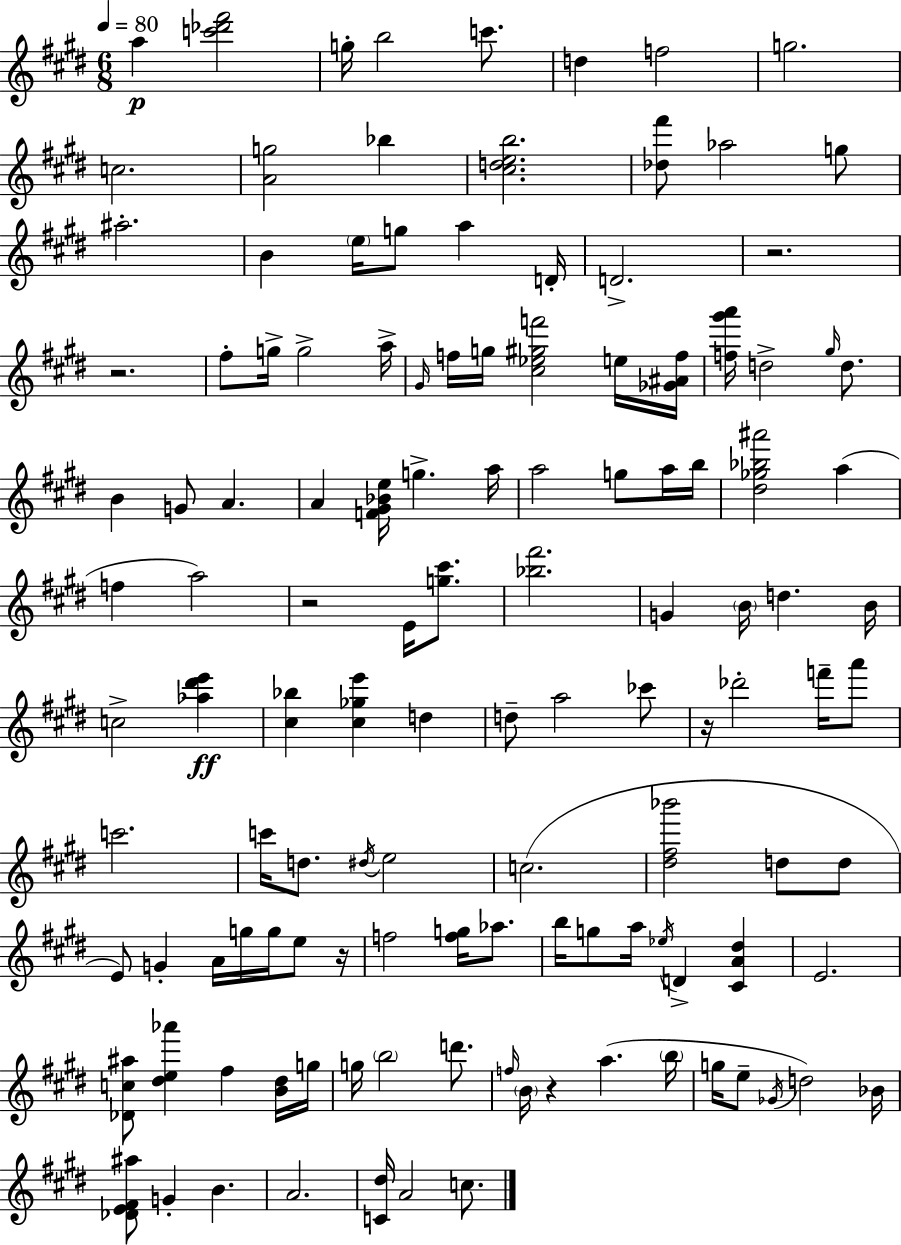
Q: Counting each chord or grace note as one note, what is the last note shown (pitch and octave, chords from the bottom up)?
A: C5